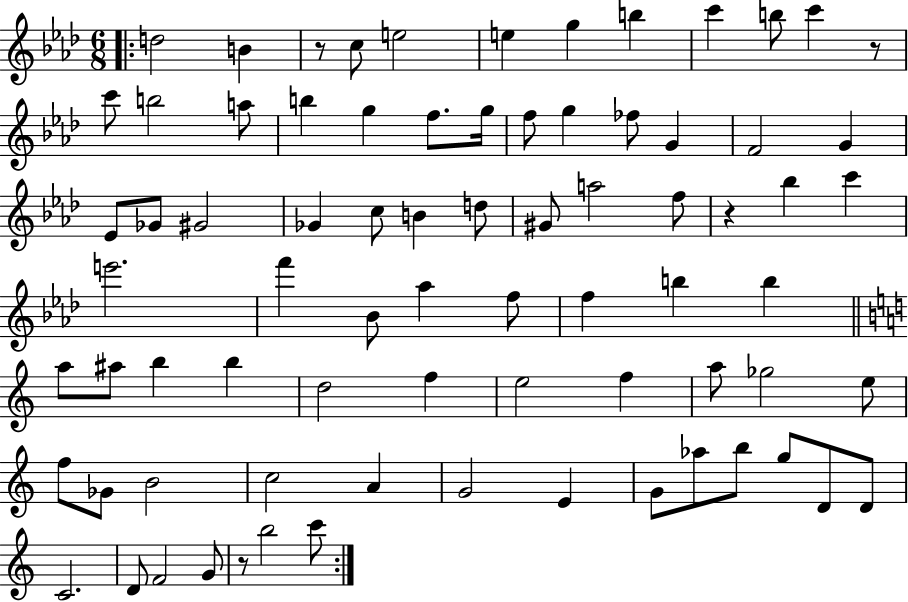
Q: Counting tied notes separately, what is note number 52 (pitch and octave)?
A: A5